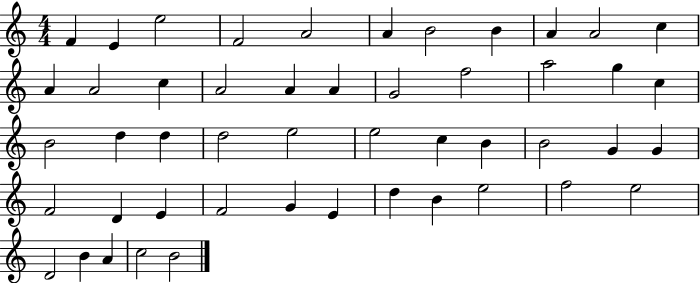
X:1
T:
M:4/4
L:1/8
K:C
F2 E2 e4 | F4 A4 | A2 B4 B2 | A2 A4 c2 |
A2 A4 c2 | A4 A2 A2 | G4 f4 | a4 g2 c2 |
B4 d2 d2 | d4 e4 | e4 c2 B2 | B4 G2 G2 |
F4 D2 E2 | F4 G2 E2 | d2 B2 e4 | f4 e4 |
D4 B2 A2 | c4 B4 |]